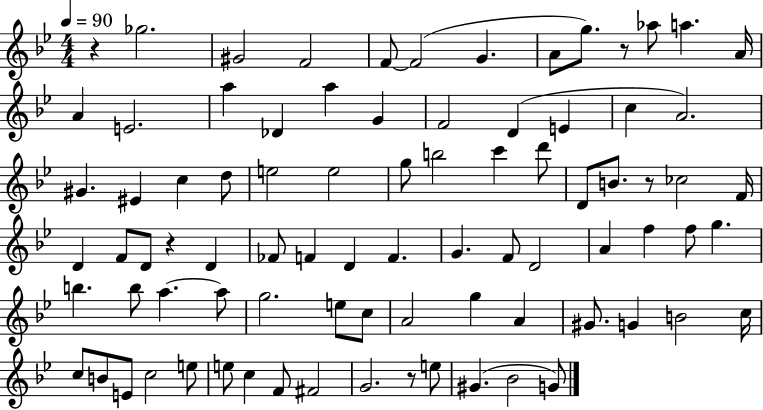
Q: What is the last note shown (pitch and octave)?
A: G4